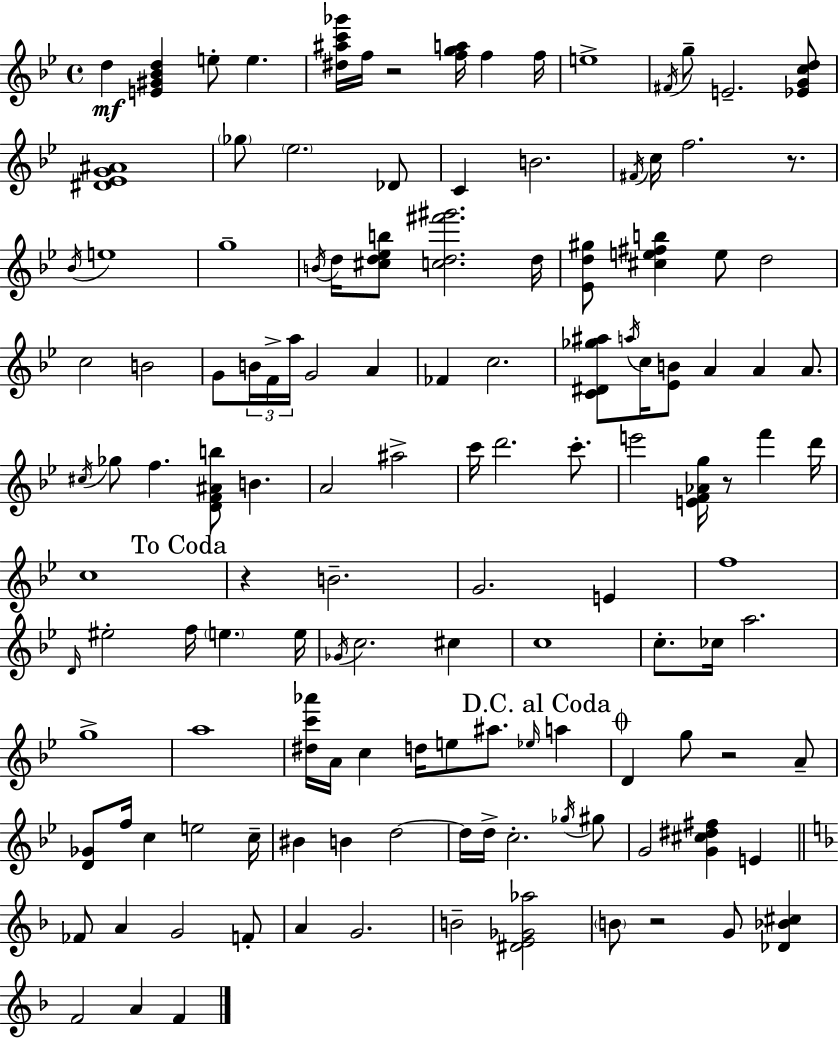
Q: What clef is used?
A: treble